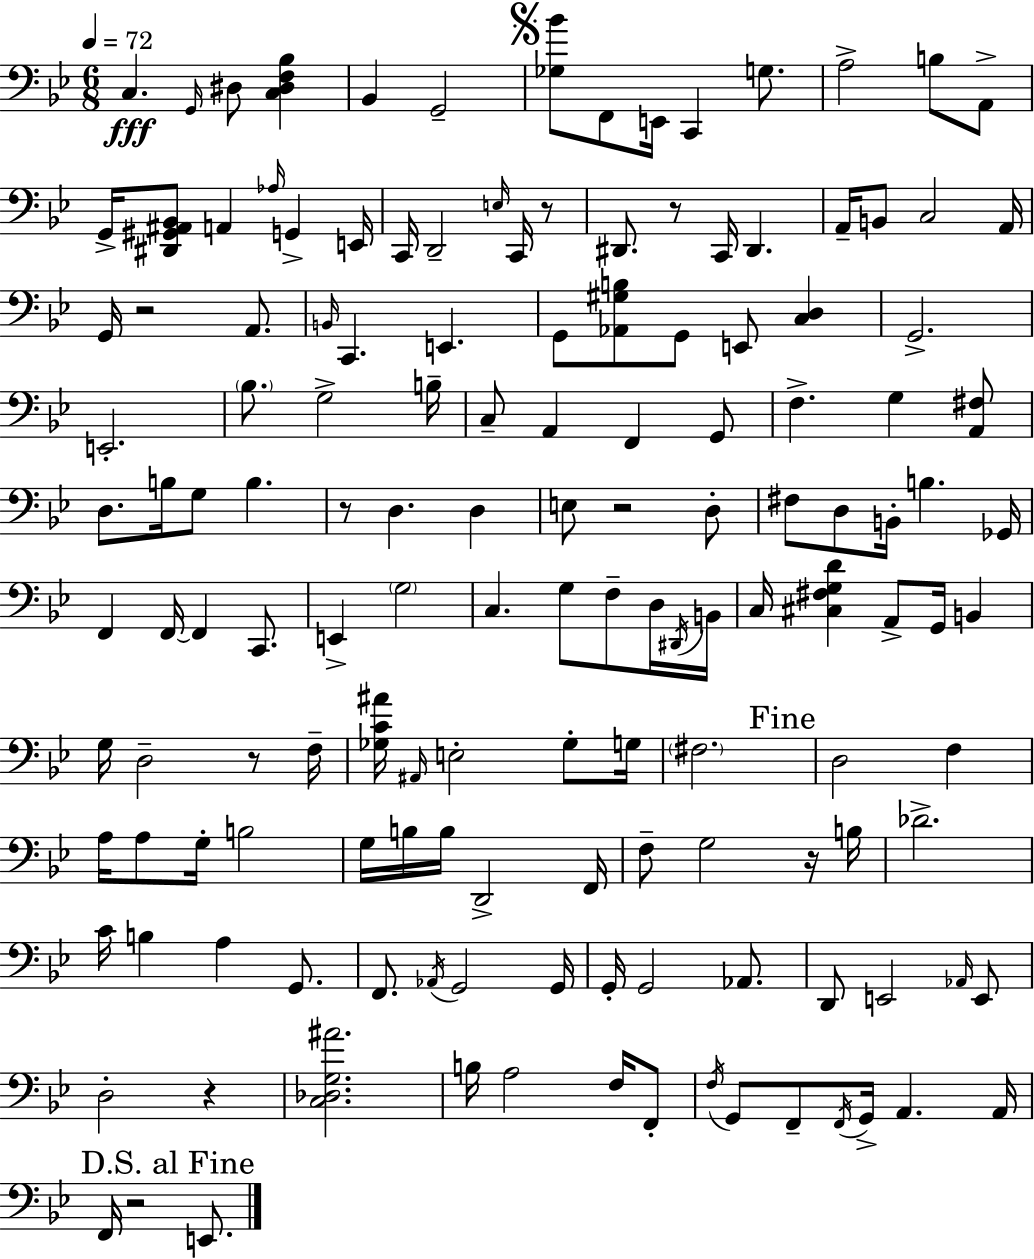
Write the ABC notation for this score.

X:1
T:
M:6/8
L:1/8
Q:1/4=72
K:Bb clef=bass
!fff!C,3 {G,,/2} ^D, [C,^D,F,B,]2 | B,,2 !tenuto!G,,4 !segno!| [_G,B] F,, =E,,/2 C,,2 =G,3/2 | !accent!A,4 =B, !accent!A,, |
!accent!G,,/2 [^D,,^G,,^A,,B,,] =A,,2 {_A,/2} !accent!=G,,2 =E,,/2 | C,,/2 !tenuto!D,,4 {=E,/2} C,,/2 z | ^D,,3/2 z C,,/2 ^D,,3 | !tenuto!A,,/2 =B,, C,4 A,,/2 |
G,,/2 z4 A,,3/2 | {=B,,/2} C,,3 =E,,3 | G,, [_A,,^G,=B,] =G,, =E,, [C,D,]2 | !accent!G,,6 |
.=E,,6 | B,3/2 !accent!G,4 !tenuto!=B,/2 | !tenuto!C, A,,2 F,,2 G,, | !accent!F,3 G,2 [A,,^F,] |
D,3/2 =B,/2 G, =B,3 | z D,3 D,2 | =E, z4 .D, | ^F, D, .=B,,/2 =B,3 _G,,/2 |
F,,2 F,,/2- F,,2 C,,3/2 | !accent!=E,,2 G,4 | C,3 G, !tenuto!F, D,/2 {/^D,,/2} =B,,/2 | C,/2 [^C,^F,G,D]2 !accent!A,, G,,/2 =B,,2 |
G,/2 !tenuto!D,4 z !tenuto!F,/2 | [_G,C^A]/2 {^A,,/2} .=E,4 ._G, =G,/2 | ^F,6 "^Fine"| D,4 F,2 |
A,/2 A, .G,/2 =B,4 | G,/2 =B,/2 =B,/2 !accent!D,,4 F,,/2 | !tenuto!F, G,4 z/2 =B,/2 | !accent!_D6 |
C/2 =B,2 A,2 G,,3/2 | F,,3/2 {/_A,,/2} G,,4 G,,/2 | .G,,/2 G,,4 _A,,3/2 | D,, =E,,4 {_A,,/2} =E,, |
.D,4 z2 | [C,_D,G,^A]6 | =B,/2 A,4 F,/2 .F,, | {/F,/2} G,, !tenuto!F,, {/F,,/2} !accent!G,,/2 A,,3 A,,/2 |
F,,/2 z4 =E,,3/2 "^D.S. al Fine"|]